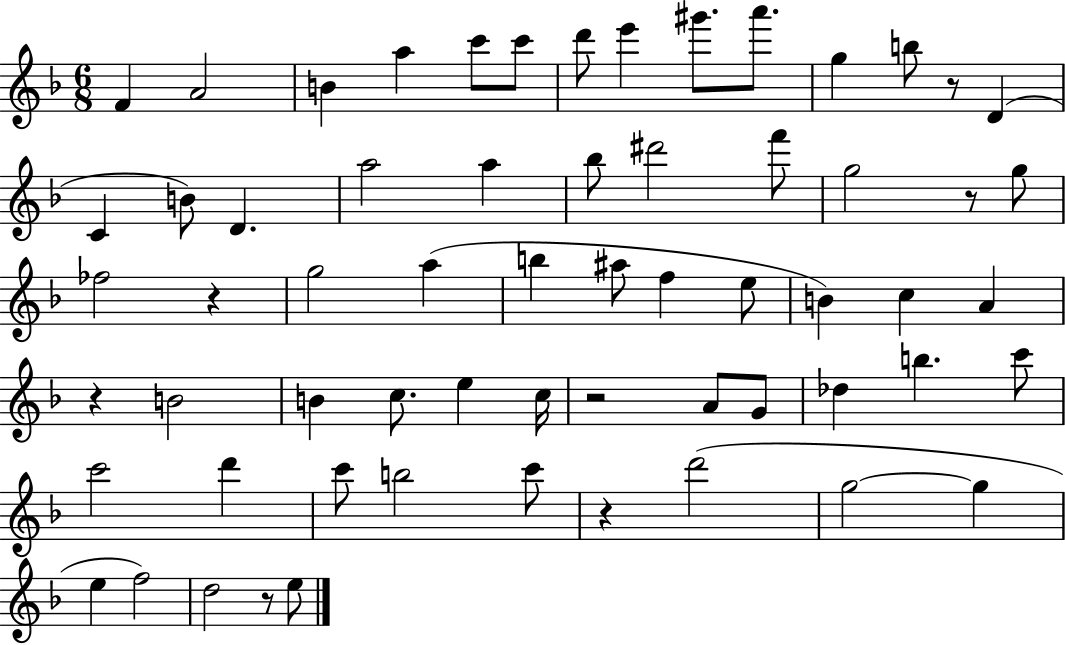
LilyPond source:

{
  \clef treble
  \numericTimeSignature
  \time 6/8
  \key f \major
  f'4 a'2 | b'4 a''4 c'''8 c'''8 | d'''8 e'''4 gis'''8. a'''8. | g''4 b''8 r8 d'4( | \break c'4 b'8) d'4. | a''2 a''4 | bes''8 dis'''2 f'''8 | g''2 r8 g''8 | \break fes''2 r4 | g''2 a''4( | b''4 ais''8 f''4 e''8 | b'4) c''4 a'4 | \break r4 b'2 | b'4 c''8. e''4 c''16 | r2 a'8 g'8 | des''4 b''4. c'''8 | \break c'''2 d'''4 | c'''8 b''2 c'''8 | r4 d'''2( | g''2~ g''4 | \break e''4 f''2) | d''2 r8 e''8 | \bar "|."
}